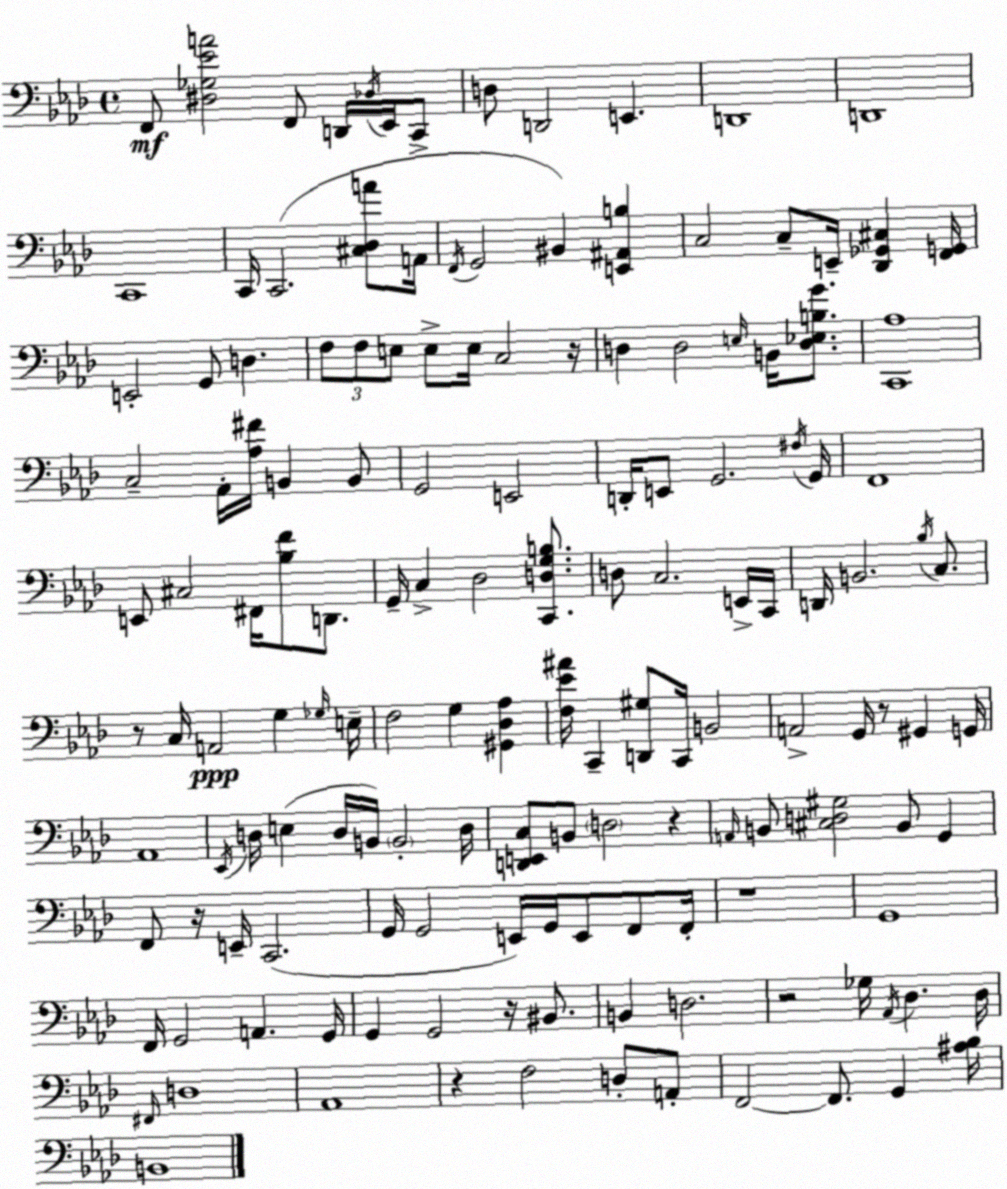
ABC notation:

X:1
T:
M:C
L:1/8
K:Fm clef=bass
!mf!F,, [^D,_G,E=A]4 F,, =D,,/2 {/_D,/2} E,,/2 !accent!C,, | =D, =D,,4 =E,,3 | =D,,8 | =D,,8 |
C,,8 | C,,/2 (C,,6 [^C,D,=A] =A,,/2 | {/F,,/2} G,,4 ^B,,2) [=E,,^A,,=B,]2 | C,4 !tenuto!C, !tenuto!=E,,/2 [D,,_G,,^C,]2 [F,,=G,,]/2 |
.=E,,4 G,, =D,3 | (3F, F, =E, !accent!=E, =E,/2 C,4 z/2 | =D,2 =D,4 {=E,/2} =B,,/2 [=D,_E,=B,G]3/2 | [C,,A,]8 |
!tenuto!C,4 .A,,/2 [A,^F]/2 =B,,2 =B,, | G,,4 =E,,4 | .=D,,/2 =E,, G,,6 {/^F,/2} G,,/2 | F,,8 |
=E,, ^C,4 ^F,,/2 [B,=F] =D,,3/2 | !tenuto!G,,/2 !accent!C,2 D,4 [C,,=D,G,=B,]3/2 | =D, C,6 !accent!=E,,/2 C,,/2 | =D,,/2 =B,,6 {/_B,/2} C,3/2 |
z C,/2 !ppp!=A,,4 G,2 {_G,/2} !tenuto!=E,/2 | F,4 G,2 [^G,,D,A,]2 | [F,E^A]/2 !tenuto!C,,2 [=D,,^G,] C,,/2 =B,,4 | !accent!=A,,4 G,,/2 z ^G,,2 =G,,/2 |
A,,8 | {/E,,/2} =D,/2 (=E,2 =D,/2 =B,,/2) .=B,,4 =D,/2 | [=D,,=E,,C,] =B,, =D,4 z2 | {=A,,/2} =B,, [^C,=D,^G,]4 =B,, =G,,2 |
F,, z/2 !tenuto!=E,,/2 (C,,6 | G,,/2 G,,4 =E,,/2) G,,/2 =E,, F,, .F,,/2 | z8 | G,,8 |
F,,/2 G,,4 =A,,3 G,,/2 | G,,2 G,,4 z/2 ^B,,3/2 | =B,,2 =D,6 | z4 _G,/2 {/A,,/2} D,3 D,/2 |
{^F,,/2} =D,8 | A,,8 | z2 F,4 .=D, .=A,, | F,,4- F,,3/2 G,,2 [^A,B,]/2 |
=B,,8 |]